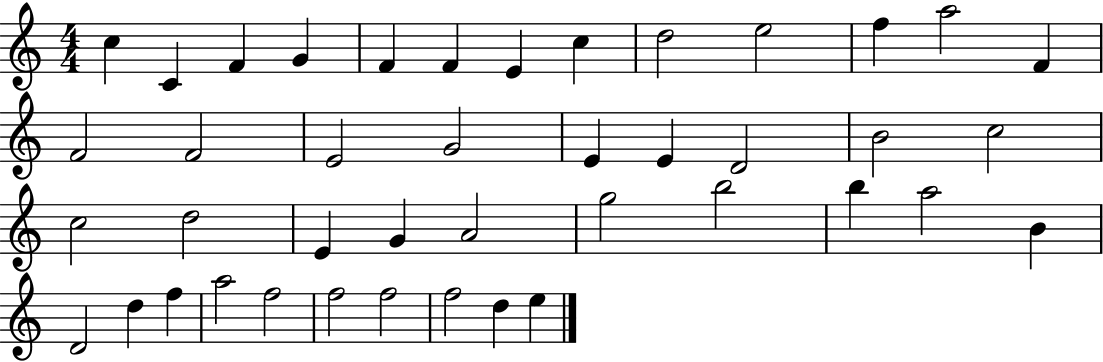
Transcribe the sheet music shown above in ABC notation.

X:1
T:
M:4/4
L:1/8
K:C
c2 C2 F2 G2 | F2 F2 E2 c2 | d4 e4 | f2 a4 F2 |
F4 F4 | E4 G4 | E2 E2 D4 | B4 c4 |
c4 d4 | E2 G2 A4 | g4 b4 | b2 a4 B2 |
D4 d2 f2 | a4 f4 | f4 f4 | f4 d2 e2 |]